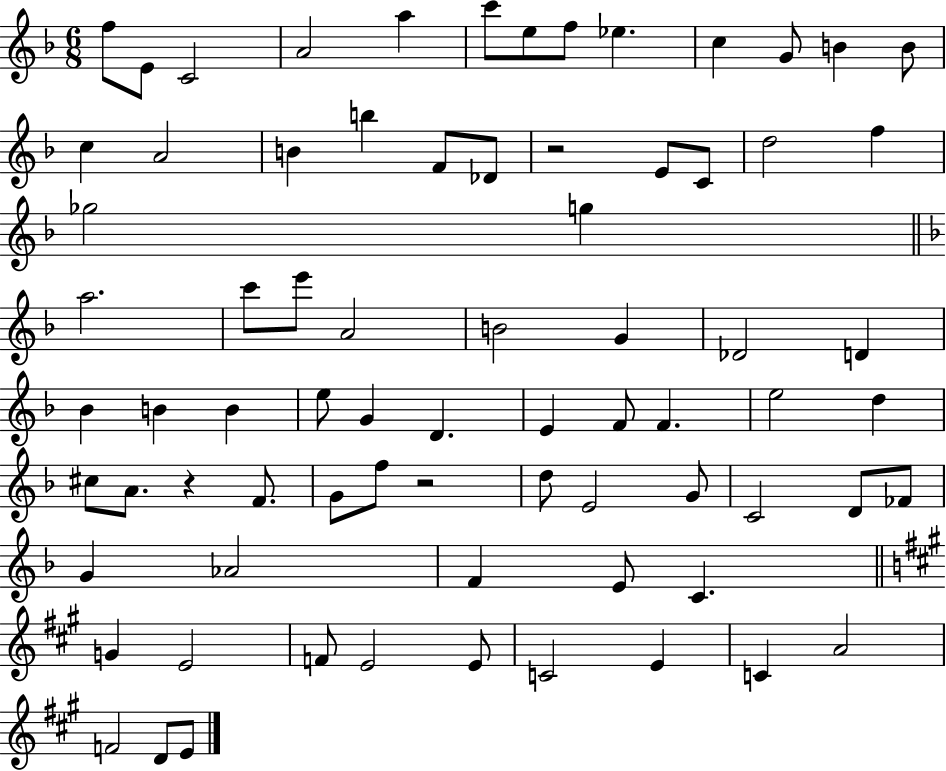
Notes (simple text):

F5/e E4/e C4/h A4/h A5/q C6/e E5/e F5/e Eb5/q. C5/q G4/e B4/q B4/e C5/q A4/h B4/q B5/q F4/e Db4/e R/h E4/e C4/e D5/h F5/q Gb5/h G5/q A5/h. C6/e E6/e A4/h B4/h G4/q Db4/h D4/q Bb4/q B4/q B4/q E5/e G4/q D4/q. E4/q F4/e F4/q. E5/h D5/q C#5/e A4/e. R/q F4/e. G4/e F5/e R/h D5/e E4/h G4/e C4/h D4/e Fb4/e G4/q Ab4/h F4/q E4/e C4/q. G4/q E4/h F4/e E4/h E4/e C4/h E4/q C4/q A4/h F4/h D4/e E4/e